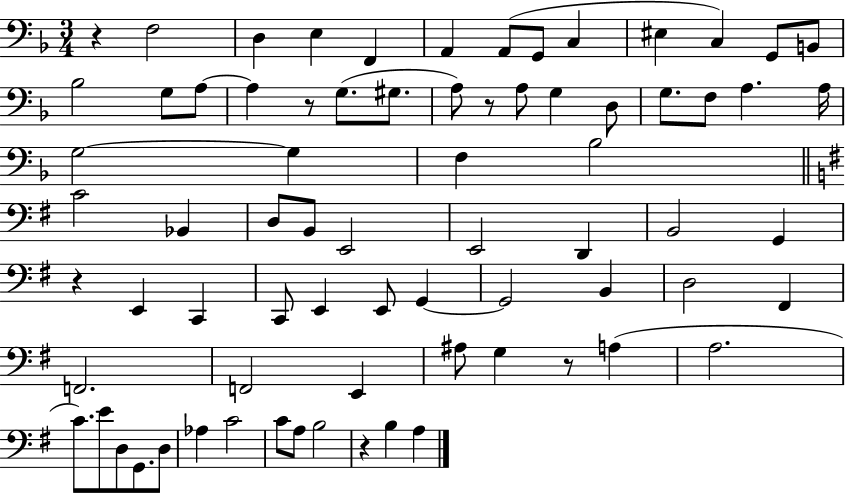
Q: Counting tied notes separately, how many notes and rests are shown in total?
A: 74